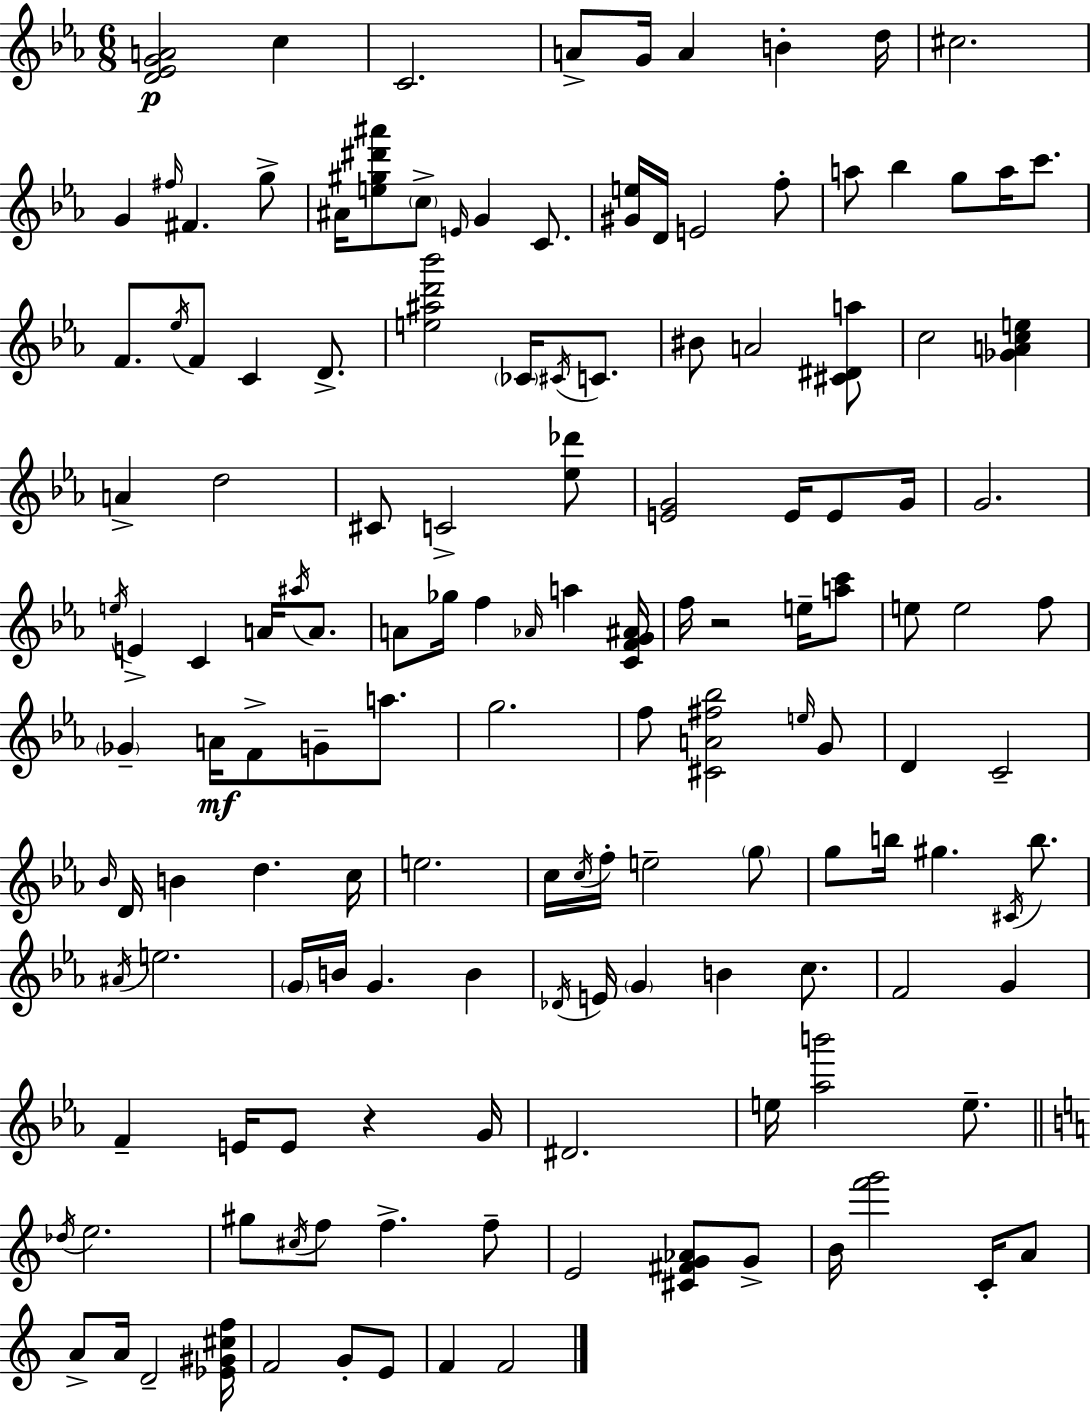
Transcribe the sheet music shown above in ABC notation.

X:1
T:
M:6/8
L:1/8
K:Eb
!p![DEG=A]4 c2 | C6 | !accent!=A G/2 =A2 .=B2 d/2 | ^c6 |
G2 {^f/2} ^F3 !accent!g | ^A/2 [=e^g^d'^a'] !accent!c {=E/2} =G2 C3/2 | [^G=e]/2 D/2 =E4 .f | =a b2 g =a/2 c'3/2 |
F3/2 {/e/2} F C2 !accent!D3/2 | [=e^ad'b']4 _C/2 {/^C/2} =C3/2 | ^B =A4 [^C^D=a] | c4 [_G=Ac=e]2 |
!accent!=A2 d4 | ^C !accent!=C4 [e_d'] | [=EG]4 =E/2 =E G/2 | G6 |
{/=e/2} !accent!=E2 C2 =A/2 {/^a/2} =A3/2 | =A _g/2 f2 {_A/2} =a2 [CF=G^A]/2 | f/2 z4 !tenuto!=e/2 [=ac'] | =e =e4 f |
!tenuto!_G2 !mf!=A/2 !accent!F !tenuto!=G =a3/2 | g6 | f [^C=A^fb]4 {=e/2} G | D2 !tenuto!C4 |
{B/2} D/2 =B2 d3 c/2 | =e6 | c/2 {/c/2} .f/2 !tenuto!=e4 g | g =b/2 ^g3 {/^C/2} =b3/2 |
{/^A/2} =e6 | G/2 =B/2 G3 =B2 | {/_D/2} =E/2 G2 =B2 c3/2 | F4 G2 |
!tenuto!F2 =E/2 =E z2 G/2 | ^D6 | =e/2 [a=b']4 !tenuto!=e3/2 ||
K:C
{/_d/2} e6 | ^g {/^c/2} f !accent!f3 !tenuto!f | E4 [^C^FG_A] !accent!G | B/2 [f'g']4 .C/2 A |
!accent!A A/2 !tenuto!D4 [_E^G^cf]/2 | F4 .G E | F2 F4 |]